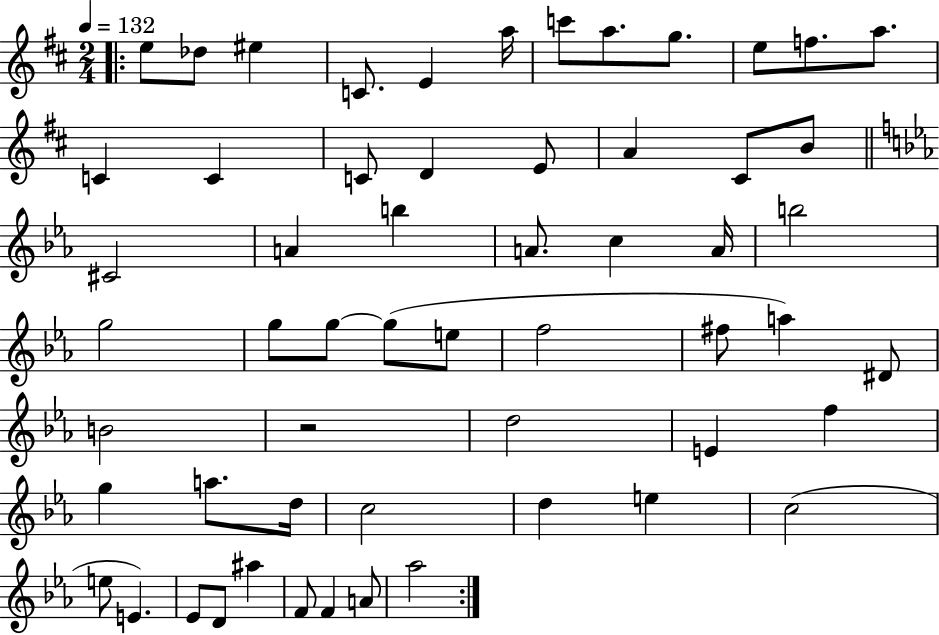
X:1
T:
M:2/4
L:1/8
Q:1/4=132
K:D
|: e _d ^e2 | =C3/2 E2 a/2 | =c' a3/2 g3/2 | e =f3/2 a3/2 |
=C2 =C2 | =C D2 E | A2 C B ||
K:Eb
^C4 | =A2 =b2 | =A3/2 c2 =A/2 | =b4 |
g4 | g g- (g =e | f4 | ^f =a2) ^D |
=B4 | z4 | d4 | =E2 f2 |
g2 =a3/2 d/2 | c4 | d2 =e2 | (c4 |
=e =E3) | E D ^a2 | F F2 =A | a4 :|